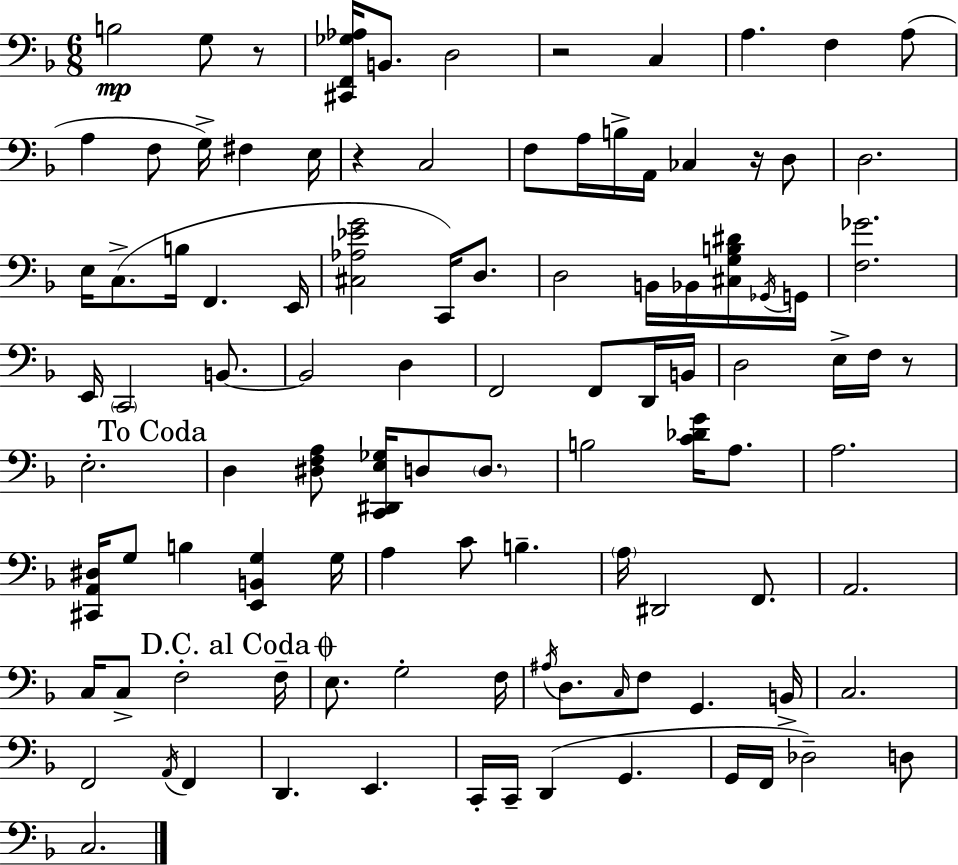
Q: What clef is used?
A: bass